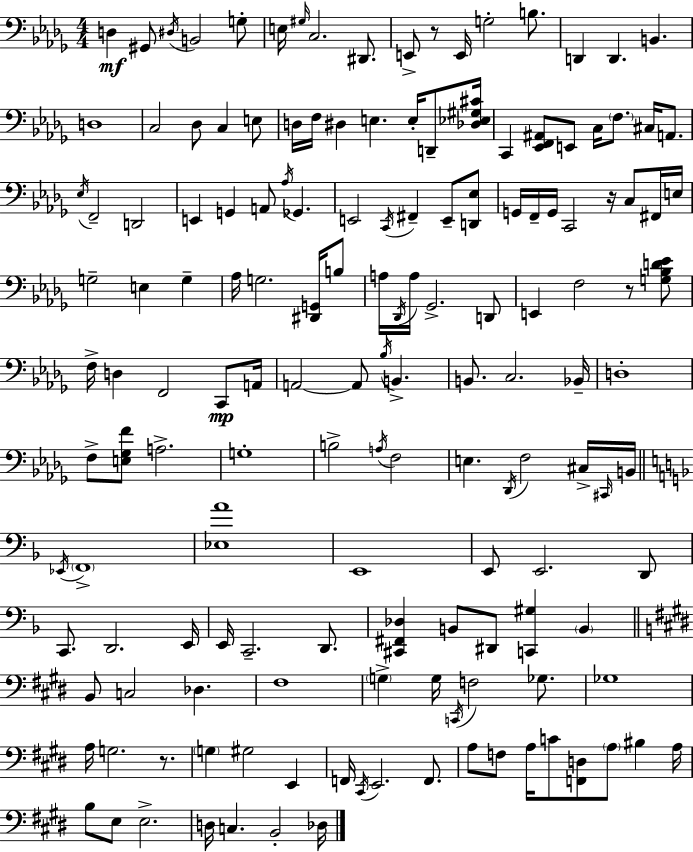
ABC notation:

X:1
T:
M:4/4
L:1/8
K:Bbm clef=bass
!mf!=D,2 ^G,, {/^D,/2} =B,,4 .=G, | =E,/2 {^G,/2} C,6 ^D,,3/2 | !accent!=E,, z =E,,/2 .=G,4 =B,3/2 | =D,,2 =D,,3 =B,,3 |
=D,8 | C,4 D, C,2 =E, | =D,/2 F,/2 ^D,2 =E,3 .=E,/2 !tenuto!=D,, [_D,_E,^G,^C]/2 | C,,2 [E,,F,,^A,,] =E,, C,/2 F,3/2 ^C,/2 =A,,3/2 |
{/E,/2} !tenuto!F,,4 =D,,4 | =E,,2 =G,,2 =A,, {/_A,/2} _G,,3 | =E,,4 {/C,,/2} !tenuto!^F,,2 !tenuto!=E,, [=D,,_E,] | =G,,/2 !tenuto!F,,/2 =G,,/2 C,,4 z/2 C, ^F,,/2 =E,/2 |
!tenuto!=G,4 =E,2 !tenuto!=G,2 | A,/2 =G,6 [^D,,=G,,]/2 =B, | =A,/2 {/D,,/2} =A,/2 !accent!G,,6 =D,, | =E,,2 F,4 z [=G,B,=D_E] |
!accent!F,/2 =D,2 F,,4 !mp!C,, =A,,/2 | =A,,4- =A,, {/B,/2} !accent!=B,,3 | =B,,3/2 C,6 !tenuto!_B,,/2 | .=D,8 |
!accent!F, [=E,G,F] !accent!=A,6 | .=G,8 | !accent!=B,4 {/=A,/2} F,4 | =E,3 {/D,,/2} F,4 !accent!^C,/2 {^C,,/2} =B,,/2 ||
K:F clef=bass
{/_E,,/2} !accent!F,,8 | [_E,A]8 | E,,8 | E,, E,,6 D,, |
C,,3/2 D,,6 E,,/2 | E,,/2 !tenuto!C,,6 D,,3/2 | [^C,,^F,,_D,]2 =B,, ^D,, [=C,,^G,]2 =B,,2 ||
K:E clef=bass
B,, =C,4 _D,3 | F,8 | !accent!=G,2 =G,/2 {/=C,,/2} =F,4 _G,3/2 | _G,8 |
A,/2 =G,6 z3/2 | =G,2 ^G,4 E,,2 | =F,,/2 {/C,,/2} E,,6 =F,,3/2 | A, =F, A,/2 =C [=F,,=D,] A, ^B,2 A,/2 |
B, E, !accent!E,6 | =D,/2 =C,3 .B,,4 _D,/2 |]